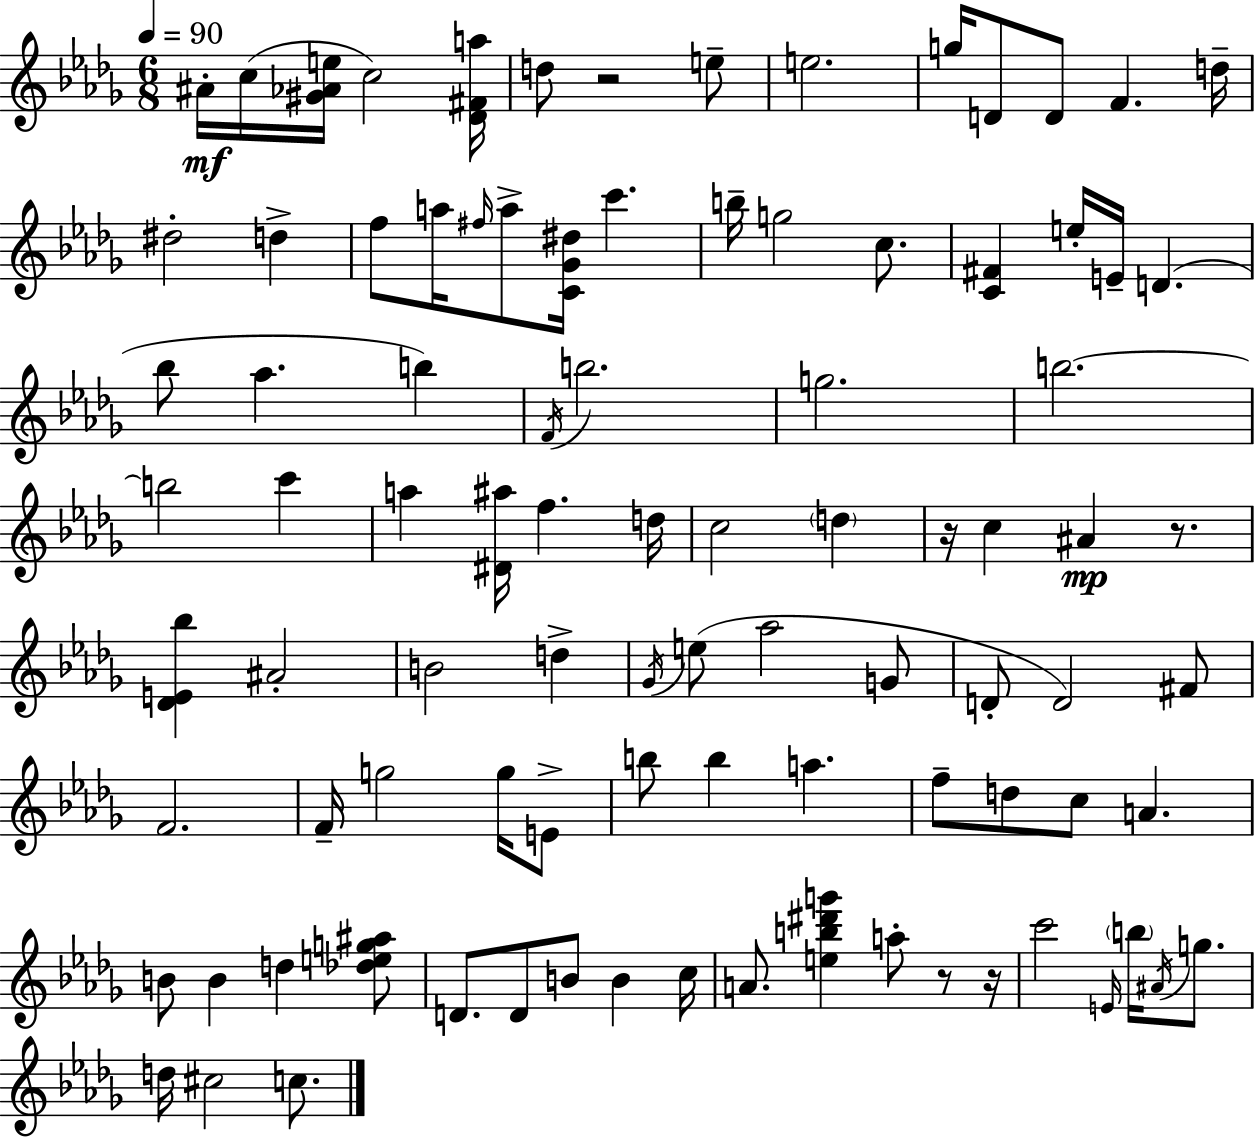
A#4/s C5/s [G#4,Ab4,E5]/s C5/h [Db4,F#4,A5]/s D5/e R/h E5/e E5/h. G5/s D4/e D4/e F4/q. D5/s D#5/h D5/q F5/e A5/s {F#5/s} A5/e [C4,Gb4,D#5]/s C6/q. B5/s G5/h C5/e. [C4,F#4]/q E5/s E4/s D4/q. Bb5/e Ab5/q. B5/q {F4/s} B5/h. G5/h. B5/h. B5/h C6/q A5/q [D#4,A#5]/s F5/q. D5/s C5/h D5/q R/s C5/q A#4/q R/e. [Db4,E4,Bb5]/q A#4/h B4/h D5/q {Gb4/s} E5/e Ab5/h G4/e D4/e D4/h F#4/e F4/h. F4/s G5/h G5/s E4/e B5/e B5/q A5/q. F5/e D5/e C5/e A4/q. B4/e B4/q D5/q [Db5,E5,G5,A#5]/e D4/e. D4/e B4/e B4/q C5/s A4/e. [E5,B5,D#6,G6]/q A5/e R/e R/s C6/h {E4/s} B5/s {A#4/s} G5/e. D5/s C#5/h C5/e.